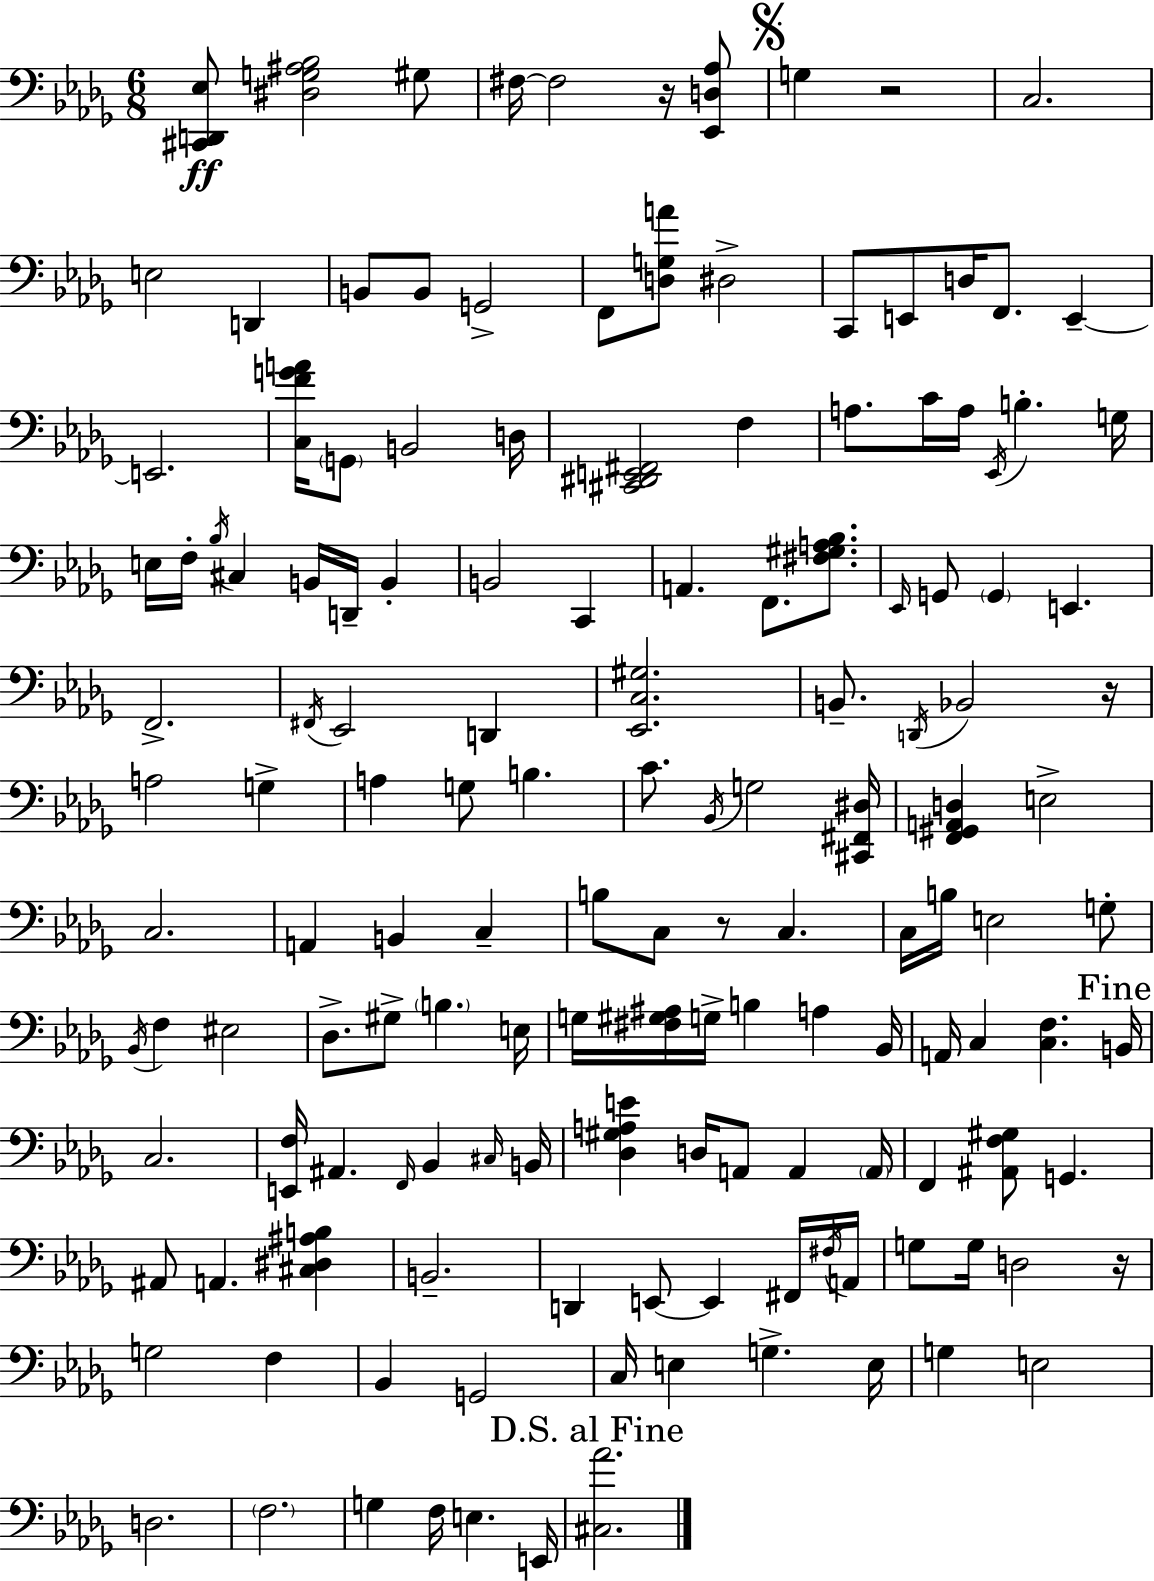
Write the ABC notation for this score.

X:1
T:
M:6/8
L:1/8
K:Bbm clef=bass
!ff![^C,,=D,,E,] [^D,=G,^A,B,]4 ^G, | ^F,/2- ^F,4 z/2 [E,,=D,A,] !segno!| =G,2 z4 | C,6 |
=E,4 =D,,2 | =B,, =B,, !accent!=G,,4 | F,, [=D,=G,=A] !accent!^D,4 | C,, =E,, =D,/2 F,,3/2 !tenuto!=E,,2- |
=E,,6 | [C,F=G=A]/2 =G,, =B,,4 =D,/2 | [^C,,^D,,=E,,^F,,]4 =F,2 | =A,3/2 C/2 =A,/2 {/E,,/2} .=B,3 =G,/2 |
=E,/2 .F,/2 {/B,/2} ^C,2 =B,,/2 !tenuto!=D,,/2 .=B,,2 | =B,,4 C,,2 | =A,,3 F,,3/2 [^F,^G,=A,B,]3/2 | {E,,/2} =G,, =G,,2 =E,,3 |
!accent!F,,6 | {/^F,,/2} E,,4 =D,,2 | [E,,C,^G,]6 | !tenuto!=B,,3/2 {/=D,,/2} _B,,4 z/2 |
=A,4 !accent!=G,2 | =A,2 =G, =B,3 | C3/2 {/B,,/2} =G,4 [^C,,^F,,^D,]/2 | [F,,^G,,=A,,=D,]2 !accent!=E,4 |
C,6 | =A,,2 =B,,2 !tenuto!C,2 | =B, C, z C,3 | C,/2 =B,/2 =E,4 .=G, |
{/B,,/2} F,2 ^E,4 | !accent!D,3/2 !accent!^G, =B,3 =E,/2 | =G,/2 [^F,^G,^A,]/2 !accent!=G,/2 =B,2 =A,2 _B,,/2 | =A,,/2 C,2 [C,F,]3 =B,,/2 "^Fine"|
C,6 | [=E,,F,]/2 ^A,,3 {F,,/2} B,,2 {^C,/2} =B,,/2 | [D,^G,=A,=E]2 =D,/2 =A,, =A,,2 =A,,/2 | F,,2 [^A,,F,^G,] =G,,3 |
^A,, =A,,3 [^C,^D,^A,=B,]2 | !tenuto!=B,,6 | =D,,2 =E,,- =E,,2 ^F,,/2 {/^F,/2} =A,,/2 | =G, =G,/2 =D,4 z/2 |
=G,4 F,2 | B,,2 =G,,4 | C,/2 =E,2 !accent!=G,3 =E,/2 | =G,2 =E,4 |
=D,6 | F,6 | =G,2 F,/2 =E,3 =E,,/2 | [^C,A]6 "^D.S. al Fine"|]